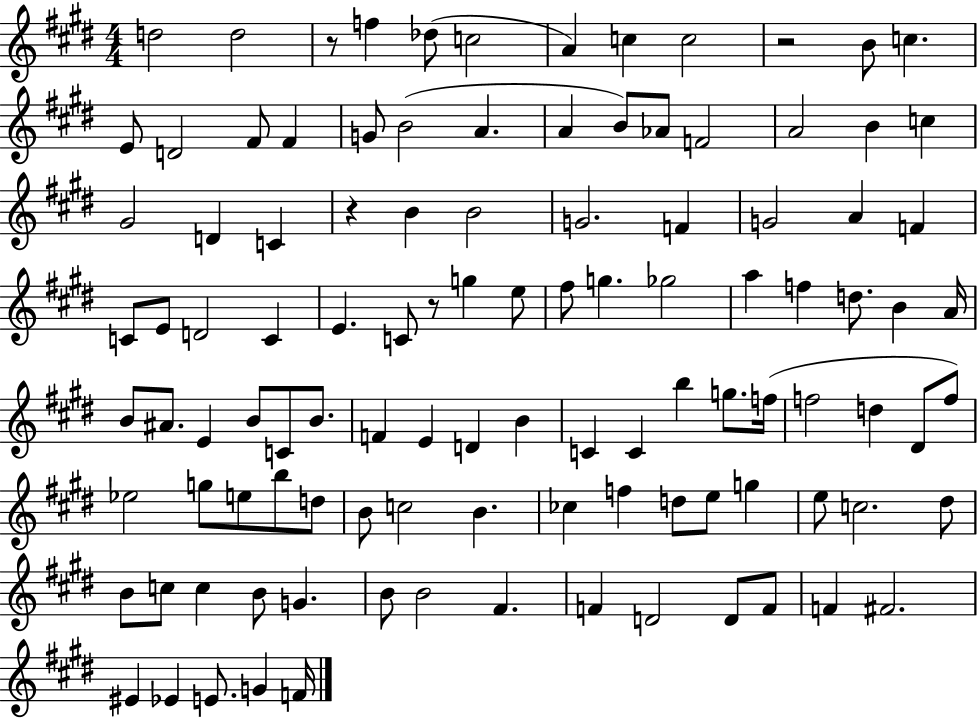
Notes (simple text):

D5/h D5/h R/e F5/q Db5/e C5/h A4/q C5/q C5/h R/h B4/e C5/q. E4/e D4/h F#4/e F#4/q G4/e B4/h A4/q. A4/q B4/e Ab4/e F4/h A4/h B4/q C5/q G#4/h D4/q C4/q R/q B4/q B4/h G4/h. F4/q G4/h A4/q F4/q C4/e E4/e D4/h C4/q E4/q. C4/e R/e G5/q E5/e F#5/e G5/q. Gb5/h A5/q F5/q D5/e. B4/q A4/s B4/e A#4/e. E4/q B4/e C4/e B4/e. F4/q E4/q D4/q B4/q C4/q C4/q B5/q G5/e. F5/s F5/h D5/q D#4/e F5/e Eb5/h G5/e E5/e B5/e D5/e B4/e C5/h B4/q. Cb5/q F5/q D5/e E5/e G5/q E5/e C5/h. D#5/e B4/e C5/e C5/q B4/e G4/q. B4/e B4/h F#4/q. F4/q D4/h D4/e F4/e F4/q F#4/h. E#4/q Eb4/q E4/e. G4/q F4/s